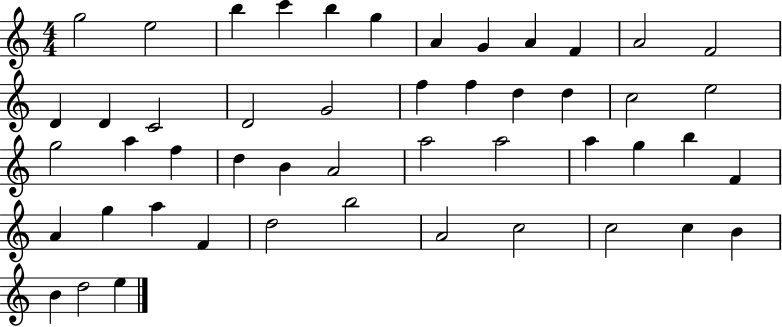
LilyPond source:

{
  \clef treble
  \numericTimeSignature
  \time 4/4
  \key c \major
  g''2 e''2 | b''4 c'''4 b''4 g''4 | a'4 g'4 a'4 f'4 | a'2 f'2 | \break d'4 d'4 c'2 | d'2 g'2 | f''4 f''4 d''4 d''4 | c''2 e''2 | \break g''2 a''4 f''4 | d''4 b'4 a'2 | a''2 a''2 | a''4 g''4 b''4 f'4 | \break a'4 g''4 a''4 f'4 | d''2 b''2 | a'2 c''2 | c''2 c''4 b'4 | \break b'4 d''2 e''4 | \bar "|."
}